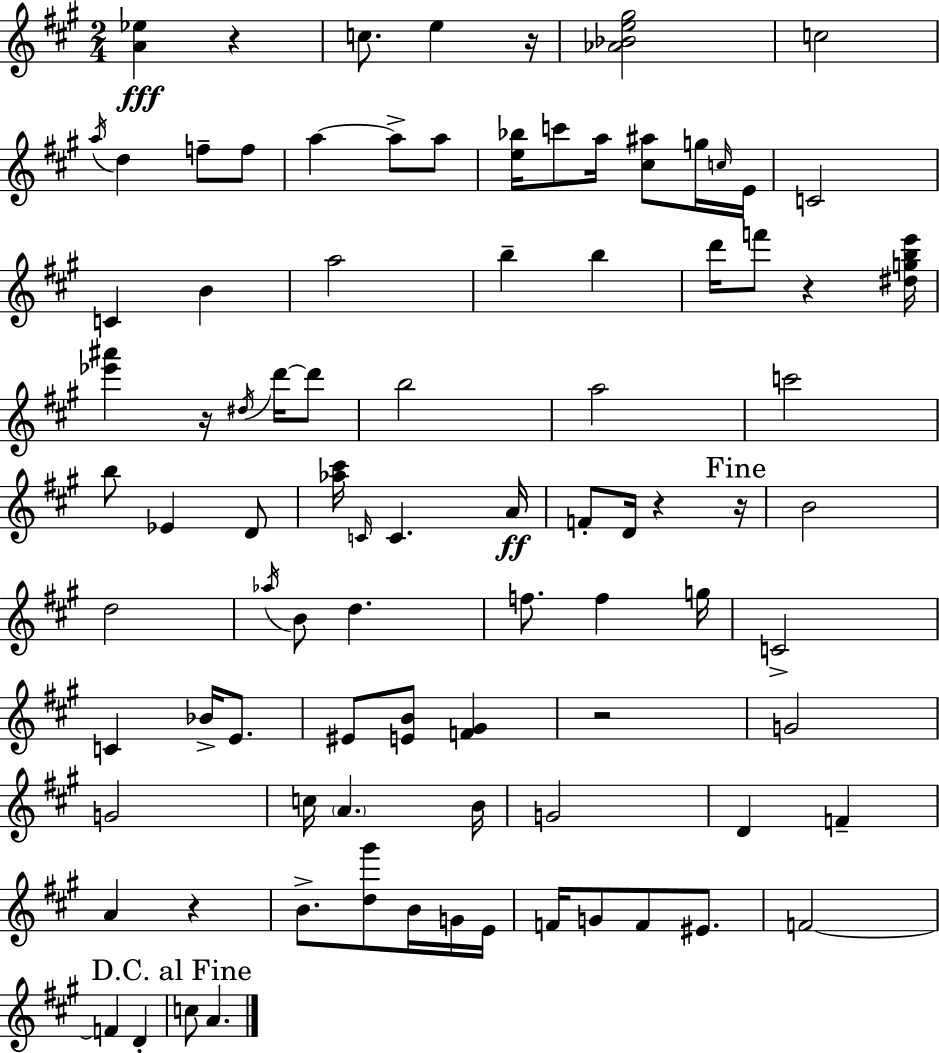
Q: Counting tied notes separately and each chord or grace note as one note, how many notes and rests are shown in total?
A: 90